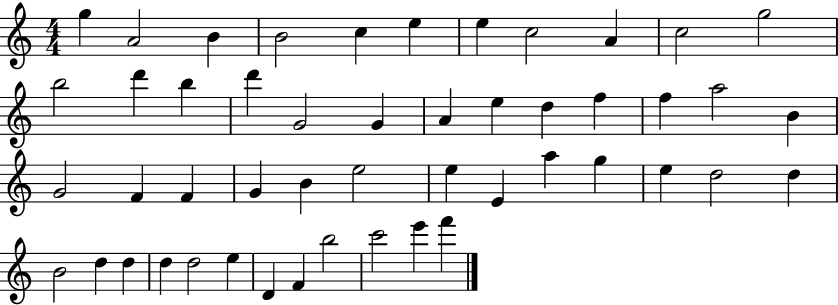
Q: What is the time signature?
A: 4/4